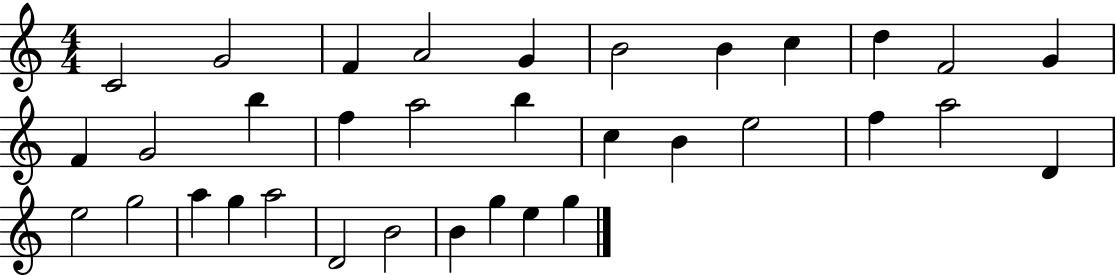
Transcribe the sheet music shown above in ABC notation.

X:1
T:
M:4/4
L:1/8
K:C
C4 G4 | F2 A4 G2 | B4 B2 c2 | d2 F4 G2 |
F2 G4 b2 | f2 a4 b2 | c2 B2 e4 | f2 a4 D2 |
e4 g4 | a2 g2 a4 | D4 B4 | B2 g2 e2 g2 |]